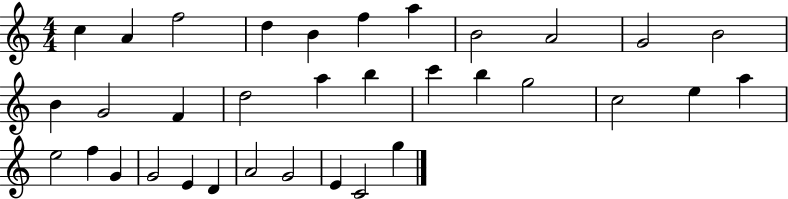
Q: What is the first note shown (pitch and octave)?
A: C5